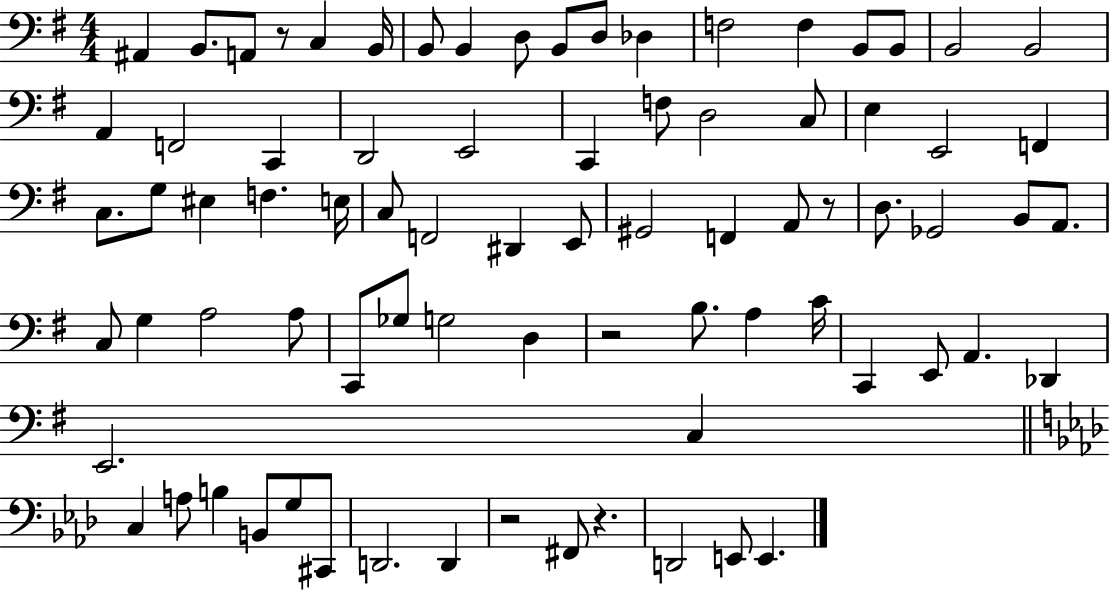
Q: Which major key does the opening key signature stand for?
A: G major